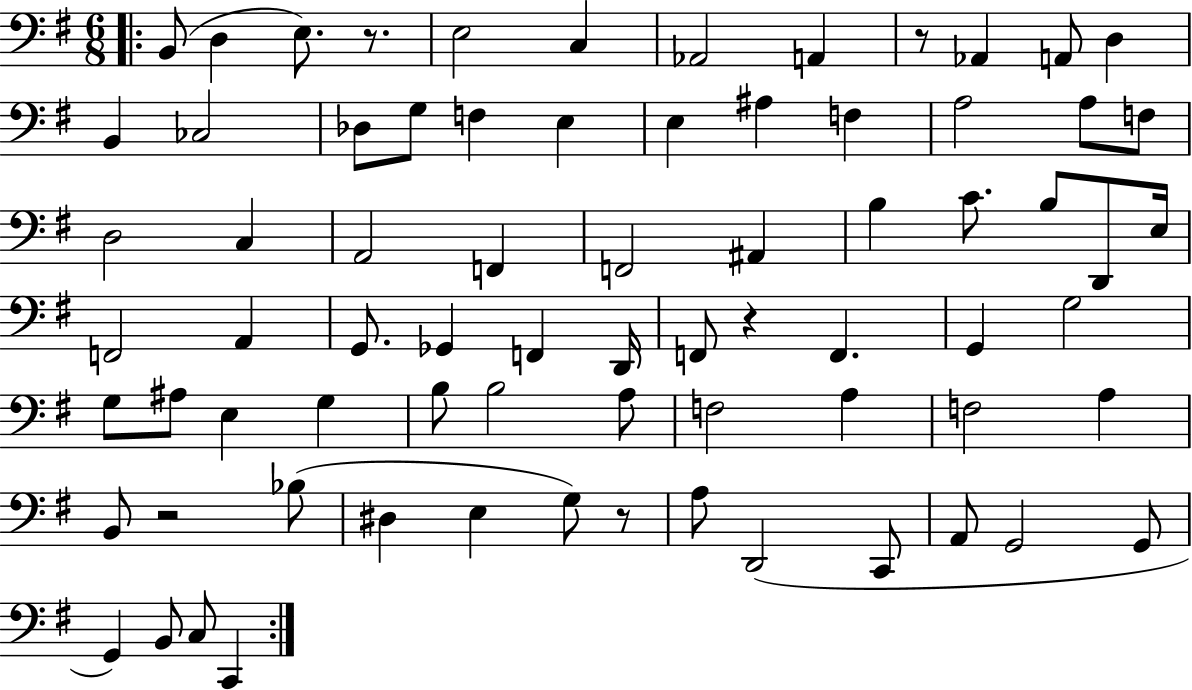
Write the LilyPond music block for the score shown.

{
  \clef bass
  \numericTimeSignature
  \time 6/8
  \key g \major
  \repeat volta 2 { \bar ".|:" b,8( d4 e8.) r8. | e2 c4 | aes,2 a,4 | r8 aes,4 a,8 d4 | \break b,4 ces2 | des8 g8 f4 e4 | e4 ais4 f4 | a2 a8 f8 | \break d2 c4 | a,2 f,4 | f,2 ais,4 | b4 c'8. b8 d,8 e16 | \break f,2 a,4 | g,8. ges,4 f,4 d,16 | f,8 r4 f,4. | g,4 g2 | \break g8 ais8 e4 g4 | b8 b2 a8 | f2 a4 | f2 a4 | \break b,8 r2 bes8( | dis4 e4 g8) r8 | a8 d,2( c,8 | a,8 g,2 g,8 | \break g,4) b,8 c8 c,4 | }
}